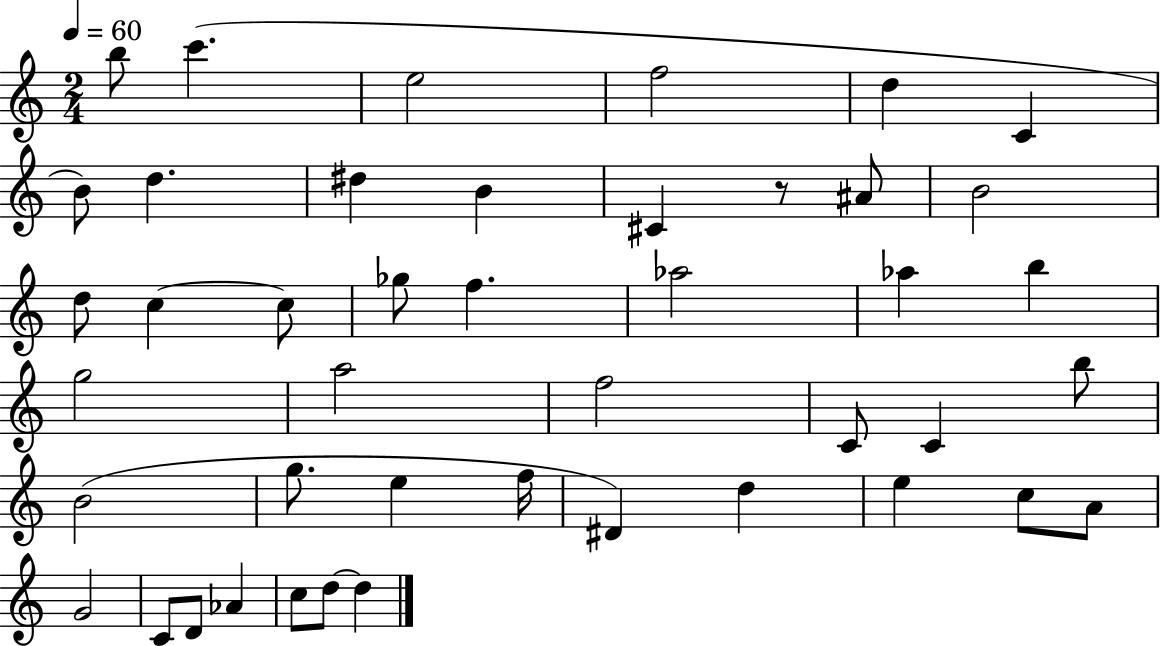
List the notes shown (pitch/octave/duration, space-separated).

B5/e C6/q. E5/h F5/h D5/q C4/q B4/e D5/q. D#5/q B4/q C#4/q R/e A#4/e B4/h D5/e C5/q C5/e Gb5/e F5/q. Ab5/h Ab5/q B5/q G5/h A5/h F5/h C4/e C4/q B5/e B4/h G5/e. E5/q F5/s D#4/q D5/q E5/q C5/e A4/e G4/h C4/e D4/e Ab4/q C5/e D5/e D5/q